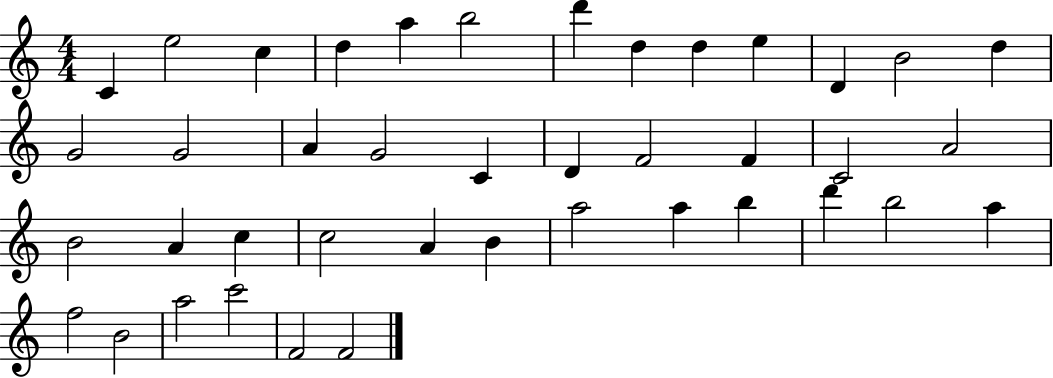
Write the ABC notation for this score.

X:1
T:
M:4/4
L:1/8
K:C
C2 e4 c2 | d2 a2 b4 | d'2 d2 d2 e2 | D2 B4 d2 |
G4 G4 | A2 G4 C2 | D2 F4 F2 | C4 A4 |
B4 A2 c2 | c4 A2 B2 | a4 a2 b2 | d'2 b4 a2 |
f4 B4 | a4 c'4 | F4 F4 |]